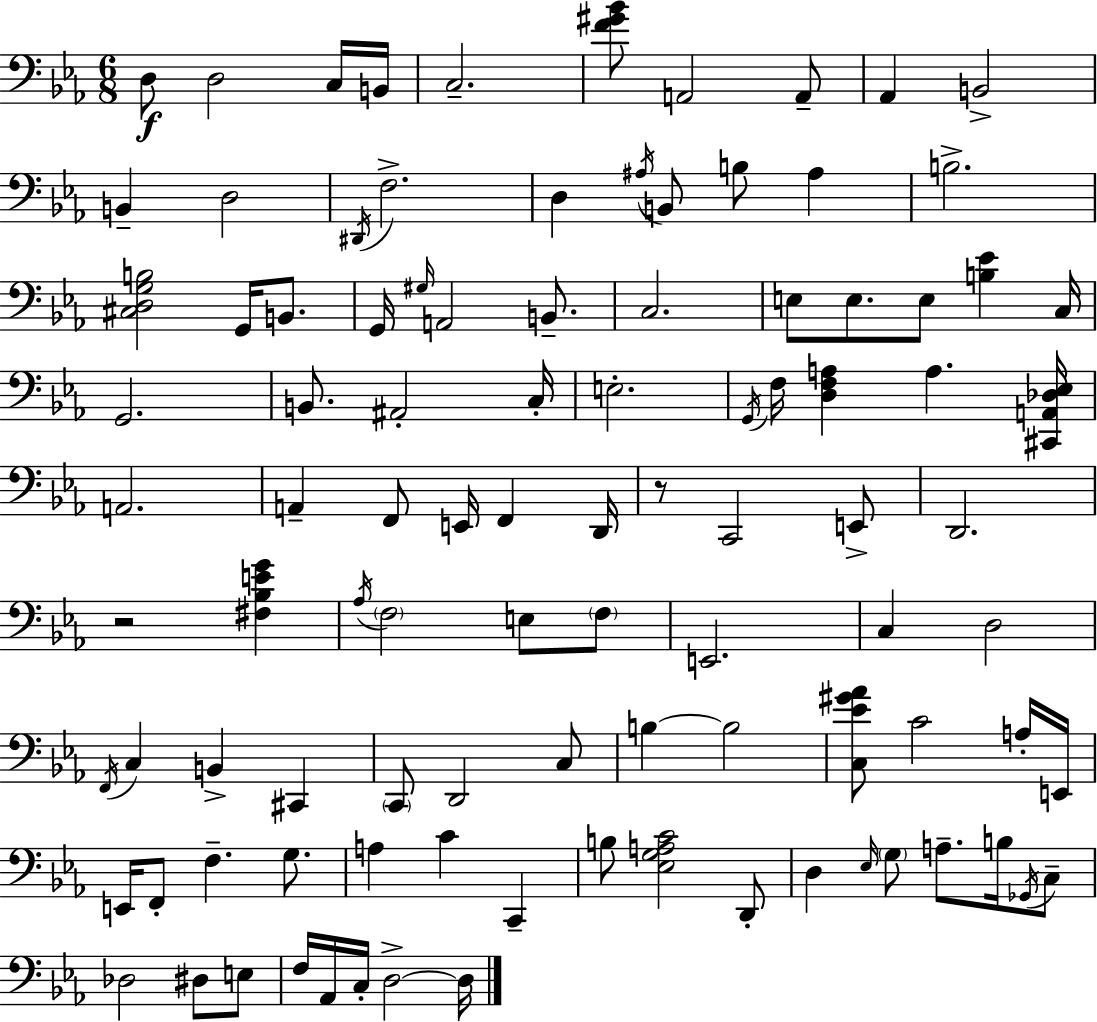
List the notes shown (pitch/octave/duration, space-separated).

D3/e D3/h C3/s B2/s C3/h. [F4,G#4,Bb4]/e A2/h A2/e Ab2/q B2/h B2/q D3/h {D#2/s} F3/h. D3/q {A#3/s} B2/e B3/e A#3/q B3/h. [C#3,D3,G3,B3]/h G2/s B2/e. G2/s {G#3/s} A2/h B2/e. C3/h. E3/e E3/e. E3/e [B3,Eb4]/q C3/s G2/h. B2/e. A#2/h C3/s E3/h. {G2/s} F3/s [D3,F3,A3]/q A3/q. [C#2,A2,Db3,Eb3]/s A2/h. A2/q F2/e E2/s F2/q D2/s R/e C2/h E2/e D2/h. R/h [F#3,Bb3,E4,G4]/q {Ab3/s} F3/h E3/e F3/e E2/h. C3/q D3/h {F2/s} C3/q B2/q C#2/q C2/e D2/h C3/e B3/q B3/h [C3,Eb4,G#4,Ab4]/e C4/h A3/s E2/s E2/s F2/e F3/q. G3/e. A3/q C4/q C2/q B3/e [Eb3,G3,A3,C4]/h D2/e D3/q {Eb3/s} G3/e A3/e. B3/s {Gb2/s} C3/e Db3/h D#3/e E3/e F3/s Ab2/s C3/s D3/h D3/s